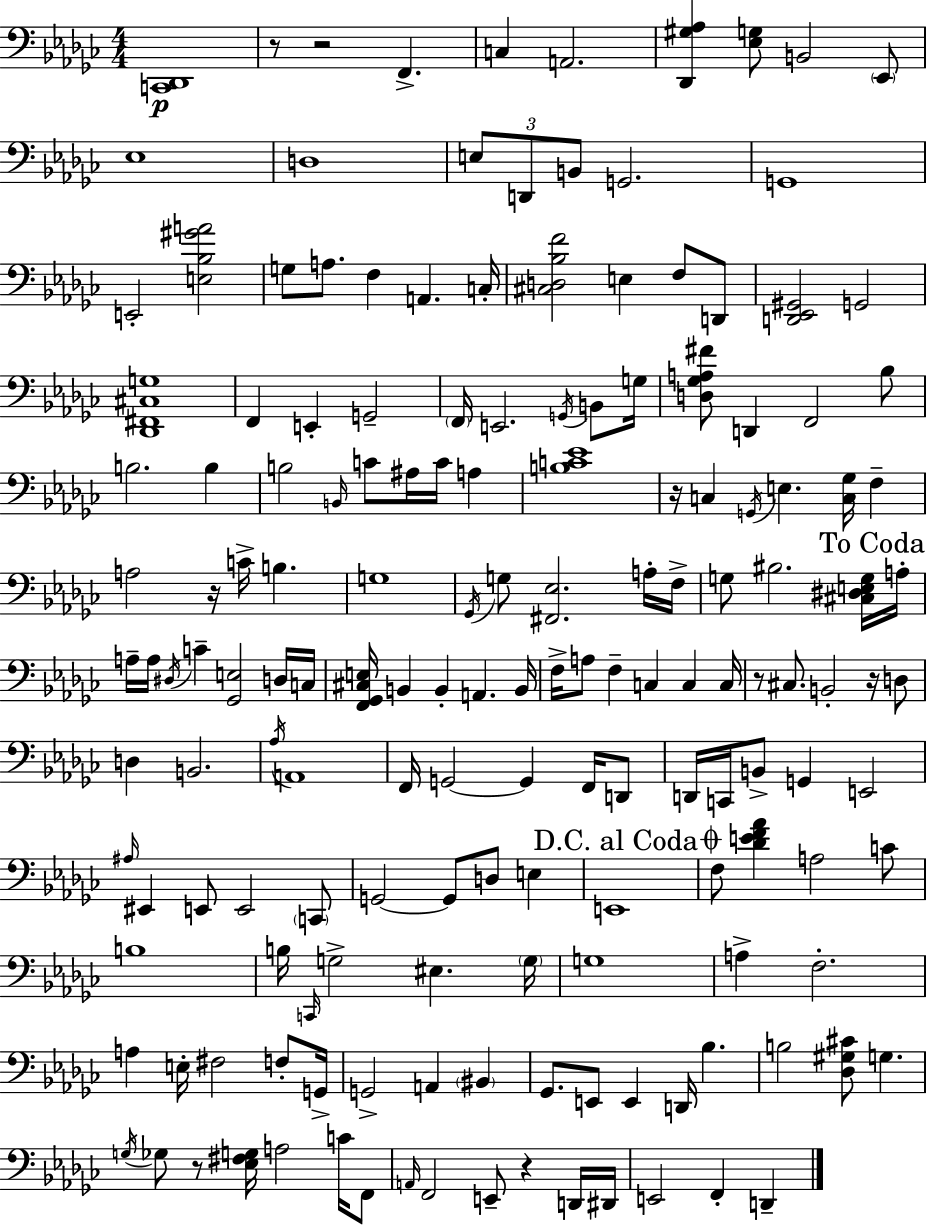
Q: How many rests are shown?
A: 8